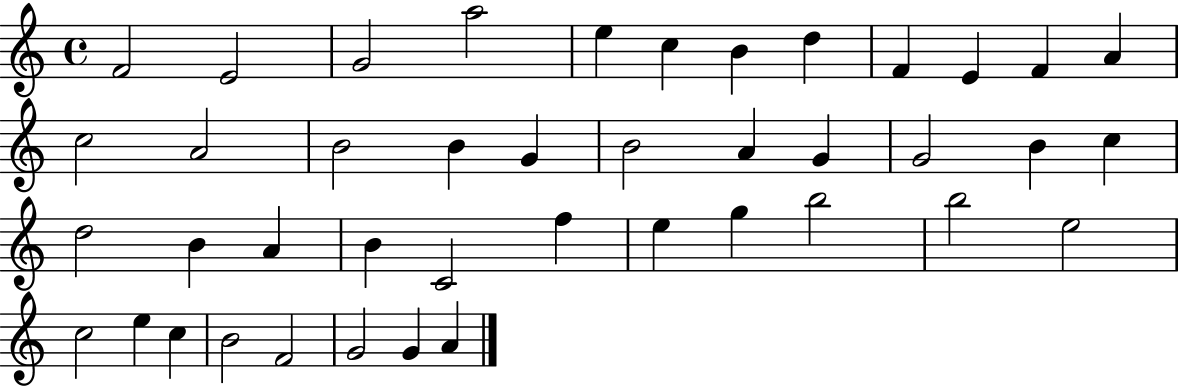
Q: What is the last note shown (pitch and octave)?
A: A4